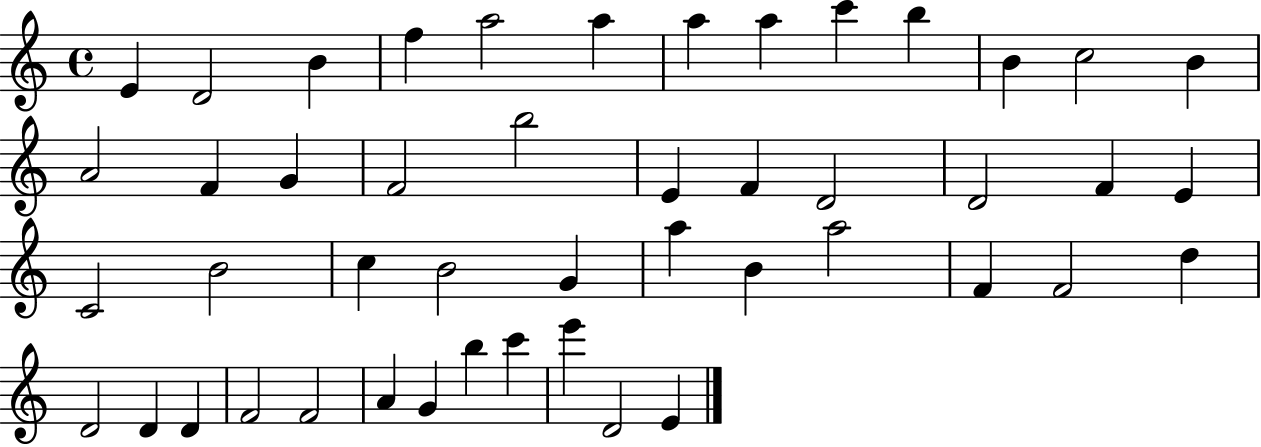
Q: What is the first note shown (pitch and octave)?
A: E4